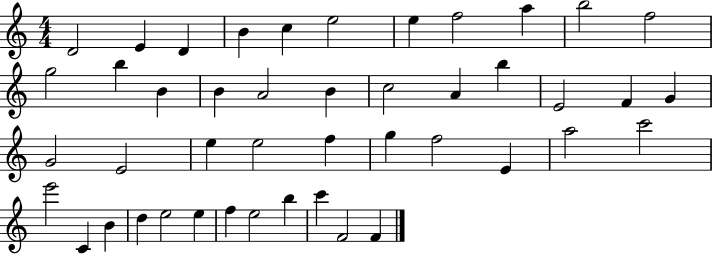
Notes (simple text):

D4/h E4/q D4/q B4/q C5/q E5/h E5/q F5/h A5/q B5/h F5/h G5/h B5/q B4/q B4/q A4/h B4/q C5/h A4/q B5/q E4/h F4/q G4/q G4/h E4/h E5/q E5/h F5/q G5/q F5/h E4/q A5/h C6/h E6/h C4/q B4/q D5/q E5/h E5/q F5/q E5/h B5/q C6/q F4/h F4/q